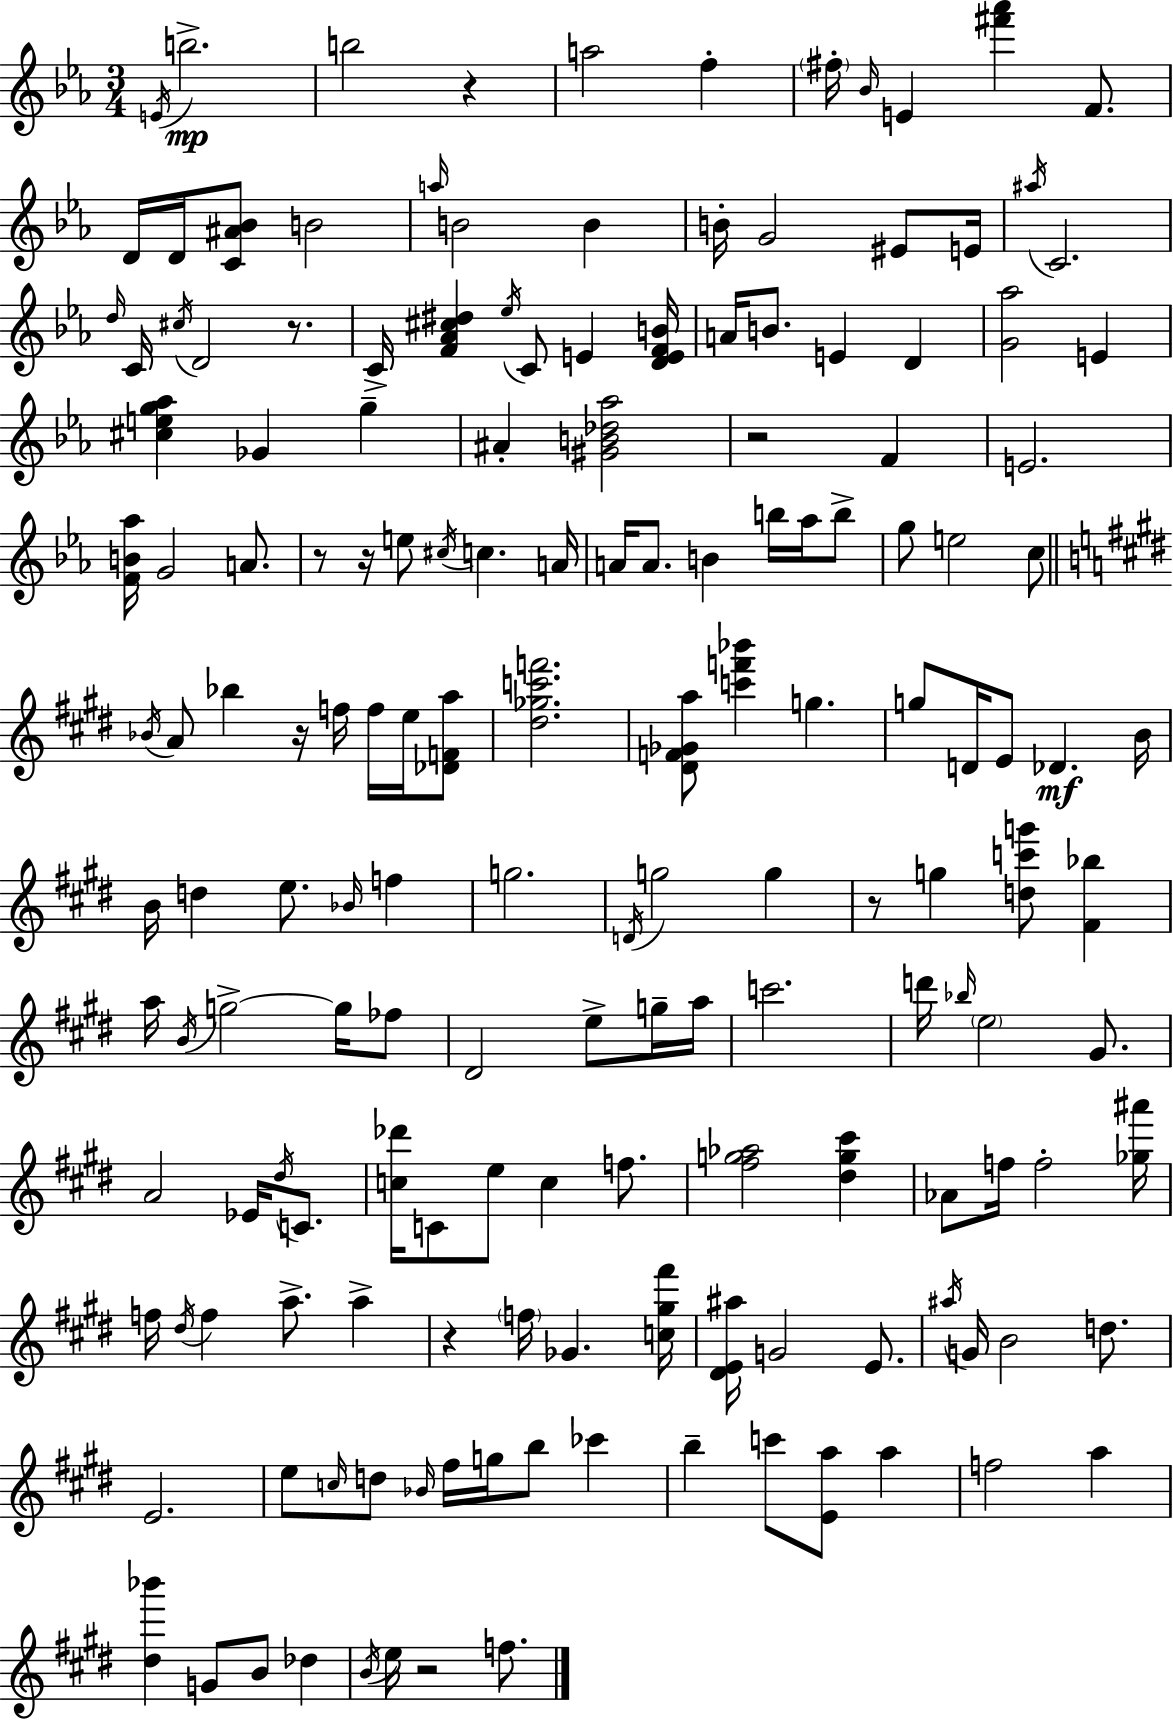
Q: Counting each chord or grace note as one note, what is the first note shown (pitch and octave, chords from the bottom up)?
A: E4